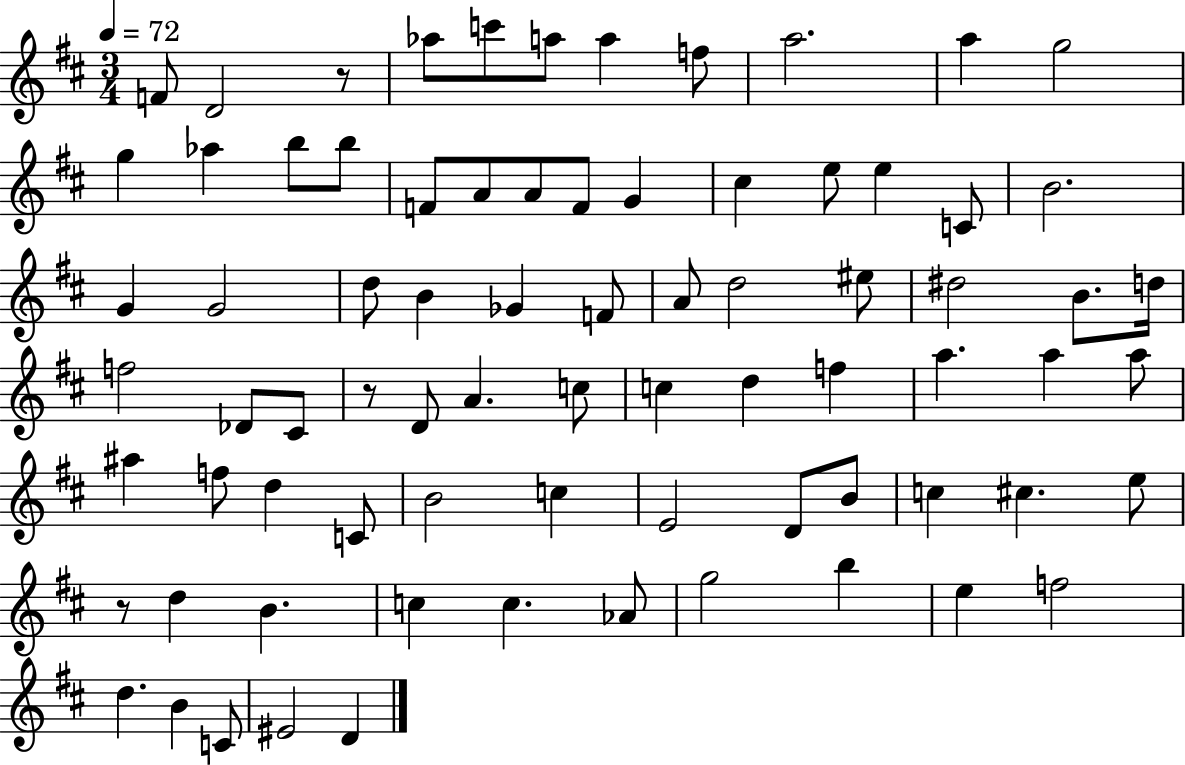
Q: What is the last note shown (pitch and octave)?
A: D4